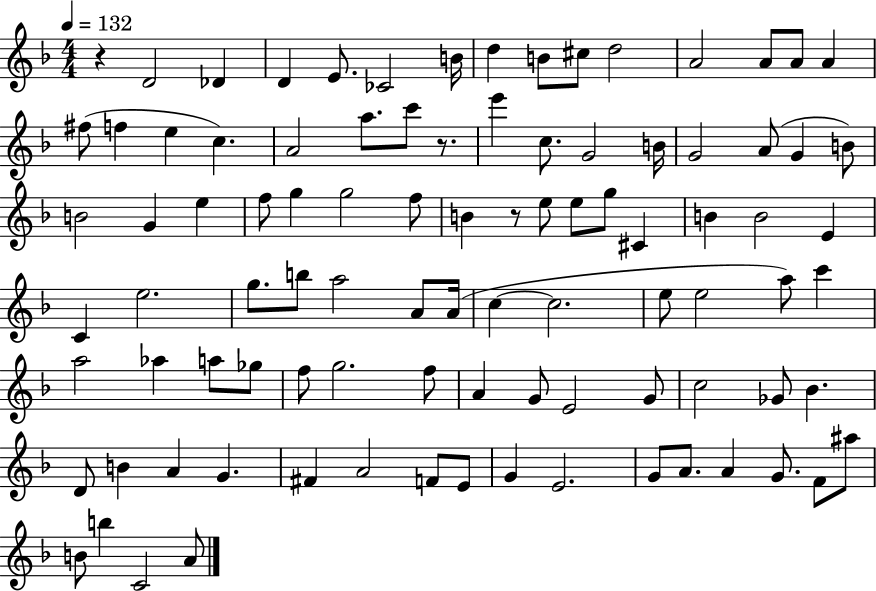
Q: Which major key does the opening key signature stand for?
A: F major